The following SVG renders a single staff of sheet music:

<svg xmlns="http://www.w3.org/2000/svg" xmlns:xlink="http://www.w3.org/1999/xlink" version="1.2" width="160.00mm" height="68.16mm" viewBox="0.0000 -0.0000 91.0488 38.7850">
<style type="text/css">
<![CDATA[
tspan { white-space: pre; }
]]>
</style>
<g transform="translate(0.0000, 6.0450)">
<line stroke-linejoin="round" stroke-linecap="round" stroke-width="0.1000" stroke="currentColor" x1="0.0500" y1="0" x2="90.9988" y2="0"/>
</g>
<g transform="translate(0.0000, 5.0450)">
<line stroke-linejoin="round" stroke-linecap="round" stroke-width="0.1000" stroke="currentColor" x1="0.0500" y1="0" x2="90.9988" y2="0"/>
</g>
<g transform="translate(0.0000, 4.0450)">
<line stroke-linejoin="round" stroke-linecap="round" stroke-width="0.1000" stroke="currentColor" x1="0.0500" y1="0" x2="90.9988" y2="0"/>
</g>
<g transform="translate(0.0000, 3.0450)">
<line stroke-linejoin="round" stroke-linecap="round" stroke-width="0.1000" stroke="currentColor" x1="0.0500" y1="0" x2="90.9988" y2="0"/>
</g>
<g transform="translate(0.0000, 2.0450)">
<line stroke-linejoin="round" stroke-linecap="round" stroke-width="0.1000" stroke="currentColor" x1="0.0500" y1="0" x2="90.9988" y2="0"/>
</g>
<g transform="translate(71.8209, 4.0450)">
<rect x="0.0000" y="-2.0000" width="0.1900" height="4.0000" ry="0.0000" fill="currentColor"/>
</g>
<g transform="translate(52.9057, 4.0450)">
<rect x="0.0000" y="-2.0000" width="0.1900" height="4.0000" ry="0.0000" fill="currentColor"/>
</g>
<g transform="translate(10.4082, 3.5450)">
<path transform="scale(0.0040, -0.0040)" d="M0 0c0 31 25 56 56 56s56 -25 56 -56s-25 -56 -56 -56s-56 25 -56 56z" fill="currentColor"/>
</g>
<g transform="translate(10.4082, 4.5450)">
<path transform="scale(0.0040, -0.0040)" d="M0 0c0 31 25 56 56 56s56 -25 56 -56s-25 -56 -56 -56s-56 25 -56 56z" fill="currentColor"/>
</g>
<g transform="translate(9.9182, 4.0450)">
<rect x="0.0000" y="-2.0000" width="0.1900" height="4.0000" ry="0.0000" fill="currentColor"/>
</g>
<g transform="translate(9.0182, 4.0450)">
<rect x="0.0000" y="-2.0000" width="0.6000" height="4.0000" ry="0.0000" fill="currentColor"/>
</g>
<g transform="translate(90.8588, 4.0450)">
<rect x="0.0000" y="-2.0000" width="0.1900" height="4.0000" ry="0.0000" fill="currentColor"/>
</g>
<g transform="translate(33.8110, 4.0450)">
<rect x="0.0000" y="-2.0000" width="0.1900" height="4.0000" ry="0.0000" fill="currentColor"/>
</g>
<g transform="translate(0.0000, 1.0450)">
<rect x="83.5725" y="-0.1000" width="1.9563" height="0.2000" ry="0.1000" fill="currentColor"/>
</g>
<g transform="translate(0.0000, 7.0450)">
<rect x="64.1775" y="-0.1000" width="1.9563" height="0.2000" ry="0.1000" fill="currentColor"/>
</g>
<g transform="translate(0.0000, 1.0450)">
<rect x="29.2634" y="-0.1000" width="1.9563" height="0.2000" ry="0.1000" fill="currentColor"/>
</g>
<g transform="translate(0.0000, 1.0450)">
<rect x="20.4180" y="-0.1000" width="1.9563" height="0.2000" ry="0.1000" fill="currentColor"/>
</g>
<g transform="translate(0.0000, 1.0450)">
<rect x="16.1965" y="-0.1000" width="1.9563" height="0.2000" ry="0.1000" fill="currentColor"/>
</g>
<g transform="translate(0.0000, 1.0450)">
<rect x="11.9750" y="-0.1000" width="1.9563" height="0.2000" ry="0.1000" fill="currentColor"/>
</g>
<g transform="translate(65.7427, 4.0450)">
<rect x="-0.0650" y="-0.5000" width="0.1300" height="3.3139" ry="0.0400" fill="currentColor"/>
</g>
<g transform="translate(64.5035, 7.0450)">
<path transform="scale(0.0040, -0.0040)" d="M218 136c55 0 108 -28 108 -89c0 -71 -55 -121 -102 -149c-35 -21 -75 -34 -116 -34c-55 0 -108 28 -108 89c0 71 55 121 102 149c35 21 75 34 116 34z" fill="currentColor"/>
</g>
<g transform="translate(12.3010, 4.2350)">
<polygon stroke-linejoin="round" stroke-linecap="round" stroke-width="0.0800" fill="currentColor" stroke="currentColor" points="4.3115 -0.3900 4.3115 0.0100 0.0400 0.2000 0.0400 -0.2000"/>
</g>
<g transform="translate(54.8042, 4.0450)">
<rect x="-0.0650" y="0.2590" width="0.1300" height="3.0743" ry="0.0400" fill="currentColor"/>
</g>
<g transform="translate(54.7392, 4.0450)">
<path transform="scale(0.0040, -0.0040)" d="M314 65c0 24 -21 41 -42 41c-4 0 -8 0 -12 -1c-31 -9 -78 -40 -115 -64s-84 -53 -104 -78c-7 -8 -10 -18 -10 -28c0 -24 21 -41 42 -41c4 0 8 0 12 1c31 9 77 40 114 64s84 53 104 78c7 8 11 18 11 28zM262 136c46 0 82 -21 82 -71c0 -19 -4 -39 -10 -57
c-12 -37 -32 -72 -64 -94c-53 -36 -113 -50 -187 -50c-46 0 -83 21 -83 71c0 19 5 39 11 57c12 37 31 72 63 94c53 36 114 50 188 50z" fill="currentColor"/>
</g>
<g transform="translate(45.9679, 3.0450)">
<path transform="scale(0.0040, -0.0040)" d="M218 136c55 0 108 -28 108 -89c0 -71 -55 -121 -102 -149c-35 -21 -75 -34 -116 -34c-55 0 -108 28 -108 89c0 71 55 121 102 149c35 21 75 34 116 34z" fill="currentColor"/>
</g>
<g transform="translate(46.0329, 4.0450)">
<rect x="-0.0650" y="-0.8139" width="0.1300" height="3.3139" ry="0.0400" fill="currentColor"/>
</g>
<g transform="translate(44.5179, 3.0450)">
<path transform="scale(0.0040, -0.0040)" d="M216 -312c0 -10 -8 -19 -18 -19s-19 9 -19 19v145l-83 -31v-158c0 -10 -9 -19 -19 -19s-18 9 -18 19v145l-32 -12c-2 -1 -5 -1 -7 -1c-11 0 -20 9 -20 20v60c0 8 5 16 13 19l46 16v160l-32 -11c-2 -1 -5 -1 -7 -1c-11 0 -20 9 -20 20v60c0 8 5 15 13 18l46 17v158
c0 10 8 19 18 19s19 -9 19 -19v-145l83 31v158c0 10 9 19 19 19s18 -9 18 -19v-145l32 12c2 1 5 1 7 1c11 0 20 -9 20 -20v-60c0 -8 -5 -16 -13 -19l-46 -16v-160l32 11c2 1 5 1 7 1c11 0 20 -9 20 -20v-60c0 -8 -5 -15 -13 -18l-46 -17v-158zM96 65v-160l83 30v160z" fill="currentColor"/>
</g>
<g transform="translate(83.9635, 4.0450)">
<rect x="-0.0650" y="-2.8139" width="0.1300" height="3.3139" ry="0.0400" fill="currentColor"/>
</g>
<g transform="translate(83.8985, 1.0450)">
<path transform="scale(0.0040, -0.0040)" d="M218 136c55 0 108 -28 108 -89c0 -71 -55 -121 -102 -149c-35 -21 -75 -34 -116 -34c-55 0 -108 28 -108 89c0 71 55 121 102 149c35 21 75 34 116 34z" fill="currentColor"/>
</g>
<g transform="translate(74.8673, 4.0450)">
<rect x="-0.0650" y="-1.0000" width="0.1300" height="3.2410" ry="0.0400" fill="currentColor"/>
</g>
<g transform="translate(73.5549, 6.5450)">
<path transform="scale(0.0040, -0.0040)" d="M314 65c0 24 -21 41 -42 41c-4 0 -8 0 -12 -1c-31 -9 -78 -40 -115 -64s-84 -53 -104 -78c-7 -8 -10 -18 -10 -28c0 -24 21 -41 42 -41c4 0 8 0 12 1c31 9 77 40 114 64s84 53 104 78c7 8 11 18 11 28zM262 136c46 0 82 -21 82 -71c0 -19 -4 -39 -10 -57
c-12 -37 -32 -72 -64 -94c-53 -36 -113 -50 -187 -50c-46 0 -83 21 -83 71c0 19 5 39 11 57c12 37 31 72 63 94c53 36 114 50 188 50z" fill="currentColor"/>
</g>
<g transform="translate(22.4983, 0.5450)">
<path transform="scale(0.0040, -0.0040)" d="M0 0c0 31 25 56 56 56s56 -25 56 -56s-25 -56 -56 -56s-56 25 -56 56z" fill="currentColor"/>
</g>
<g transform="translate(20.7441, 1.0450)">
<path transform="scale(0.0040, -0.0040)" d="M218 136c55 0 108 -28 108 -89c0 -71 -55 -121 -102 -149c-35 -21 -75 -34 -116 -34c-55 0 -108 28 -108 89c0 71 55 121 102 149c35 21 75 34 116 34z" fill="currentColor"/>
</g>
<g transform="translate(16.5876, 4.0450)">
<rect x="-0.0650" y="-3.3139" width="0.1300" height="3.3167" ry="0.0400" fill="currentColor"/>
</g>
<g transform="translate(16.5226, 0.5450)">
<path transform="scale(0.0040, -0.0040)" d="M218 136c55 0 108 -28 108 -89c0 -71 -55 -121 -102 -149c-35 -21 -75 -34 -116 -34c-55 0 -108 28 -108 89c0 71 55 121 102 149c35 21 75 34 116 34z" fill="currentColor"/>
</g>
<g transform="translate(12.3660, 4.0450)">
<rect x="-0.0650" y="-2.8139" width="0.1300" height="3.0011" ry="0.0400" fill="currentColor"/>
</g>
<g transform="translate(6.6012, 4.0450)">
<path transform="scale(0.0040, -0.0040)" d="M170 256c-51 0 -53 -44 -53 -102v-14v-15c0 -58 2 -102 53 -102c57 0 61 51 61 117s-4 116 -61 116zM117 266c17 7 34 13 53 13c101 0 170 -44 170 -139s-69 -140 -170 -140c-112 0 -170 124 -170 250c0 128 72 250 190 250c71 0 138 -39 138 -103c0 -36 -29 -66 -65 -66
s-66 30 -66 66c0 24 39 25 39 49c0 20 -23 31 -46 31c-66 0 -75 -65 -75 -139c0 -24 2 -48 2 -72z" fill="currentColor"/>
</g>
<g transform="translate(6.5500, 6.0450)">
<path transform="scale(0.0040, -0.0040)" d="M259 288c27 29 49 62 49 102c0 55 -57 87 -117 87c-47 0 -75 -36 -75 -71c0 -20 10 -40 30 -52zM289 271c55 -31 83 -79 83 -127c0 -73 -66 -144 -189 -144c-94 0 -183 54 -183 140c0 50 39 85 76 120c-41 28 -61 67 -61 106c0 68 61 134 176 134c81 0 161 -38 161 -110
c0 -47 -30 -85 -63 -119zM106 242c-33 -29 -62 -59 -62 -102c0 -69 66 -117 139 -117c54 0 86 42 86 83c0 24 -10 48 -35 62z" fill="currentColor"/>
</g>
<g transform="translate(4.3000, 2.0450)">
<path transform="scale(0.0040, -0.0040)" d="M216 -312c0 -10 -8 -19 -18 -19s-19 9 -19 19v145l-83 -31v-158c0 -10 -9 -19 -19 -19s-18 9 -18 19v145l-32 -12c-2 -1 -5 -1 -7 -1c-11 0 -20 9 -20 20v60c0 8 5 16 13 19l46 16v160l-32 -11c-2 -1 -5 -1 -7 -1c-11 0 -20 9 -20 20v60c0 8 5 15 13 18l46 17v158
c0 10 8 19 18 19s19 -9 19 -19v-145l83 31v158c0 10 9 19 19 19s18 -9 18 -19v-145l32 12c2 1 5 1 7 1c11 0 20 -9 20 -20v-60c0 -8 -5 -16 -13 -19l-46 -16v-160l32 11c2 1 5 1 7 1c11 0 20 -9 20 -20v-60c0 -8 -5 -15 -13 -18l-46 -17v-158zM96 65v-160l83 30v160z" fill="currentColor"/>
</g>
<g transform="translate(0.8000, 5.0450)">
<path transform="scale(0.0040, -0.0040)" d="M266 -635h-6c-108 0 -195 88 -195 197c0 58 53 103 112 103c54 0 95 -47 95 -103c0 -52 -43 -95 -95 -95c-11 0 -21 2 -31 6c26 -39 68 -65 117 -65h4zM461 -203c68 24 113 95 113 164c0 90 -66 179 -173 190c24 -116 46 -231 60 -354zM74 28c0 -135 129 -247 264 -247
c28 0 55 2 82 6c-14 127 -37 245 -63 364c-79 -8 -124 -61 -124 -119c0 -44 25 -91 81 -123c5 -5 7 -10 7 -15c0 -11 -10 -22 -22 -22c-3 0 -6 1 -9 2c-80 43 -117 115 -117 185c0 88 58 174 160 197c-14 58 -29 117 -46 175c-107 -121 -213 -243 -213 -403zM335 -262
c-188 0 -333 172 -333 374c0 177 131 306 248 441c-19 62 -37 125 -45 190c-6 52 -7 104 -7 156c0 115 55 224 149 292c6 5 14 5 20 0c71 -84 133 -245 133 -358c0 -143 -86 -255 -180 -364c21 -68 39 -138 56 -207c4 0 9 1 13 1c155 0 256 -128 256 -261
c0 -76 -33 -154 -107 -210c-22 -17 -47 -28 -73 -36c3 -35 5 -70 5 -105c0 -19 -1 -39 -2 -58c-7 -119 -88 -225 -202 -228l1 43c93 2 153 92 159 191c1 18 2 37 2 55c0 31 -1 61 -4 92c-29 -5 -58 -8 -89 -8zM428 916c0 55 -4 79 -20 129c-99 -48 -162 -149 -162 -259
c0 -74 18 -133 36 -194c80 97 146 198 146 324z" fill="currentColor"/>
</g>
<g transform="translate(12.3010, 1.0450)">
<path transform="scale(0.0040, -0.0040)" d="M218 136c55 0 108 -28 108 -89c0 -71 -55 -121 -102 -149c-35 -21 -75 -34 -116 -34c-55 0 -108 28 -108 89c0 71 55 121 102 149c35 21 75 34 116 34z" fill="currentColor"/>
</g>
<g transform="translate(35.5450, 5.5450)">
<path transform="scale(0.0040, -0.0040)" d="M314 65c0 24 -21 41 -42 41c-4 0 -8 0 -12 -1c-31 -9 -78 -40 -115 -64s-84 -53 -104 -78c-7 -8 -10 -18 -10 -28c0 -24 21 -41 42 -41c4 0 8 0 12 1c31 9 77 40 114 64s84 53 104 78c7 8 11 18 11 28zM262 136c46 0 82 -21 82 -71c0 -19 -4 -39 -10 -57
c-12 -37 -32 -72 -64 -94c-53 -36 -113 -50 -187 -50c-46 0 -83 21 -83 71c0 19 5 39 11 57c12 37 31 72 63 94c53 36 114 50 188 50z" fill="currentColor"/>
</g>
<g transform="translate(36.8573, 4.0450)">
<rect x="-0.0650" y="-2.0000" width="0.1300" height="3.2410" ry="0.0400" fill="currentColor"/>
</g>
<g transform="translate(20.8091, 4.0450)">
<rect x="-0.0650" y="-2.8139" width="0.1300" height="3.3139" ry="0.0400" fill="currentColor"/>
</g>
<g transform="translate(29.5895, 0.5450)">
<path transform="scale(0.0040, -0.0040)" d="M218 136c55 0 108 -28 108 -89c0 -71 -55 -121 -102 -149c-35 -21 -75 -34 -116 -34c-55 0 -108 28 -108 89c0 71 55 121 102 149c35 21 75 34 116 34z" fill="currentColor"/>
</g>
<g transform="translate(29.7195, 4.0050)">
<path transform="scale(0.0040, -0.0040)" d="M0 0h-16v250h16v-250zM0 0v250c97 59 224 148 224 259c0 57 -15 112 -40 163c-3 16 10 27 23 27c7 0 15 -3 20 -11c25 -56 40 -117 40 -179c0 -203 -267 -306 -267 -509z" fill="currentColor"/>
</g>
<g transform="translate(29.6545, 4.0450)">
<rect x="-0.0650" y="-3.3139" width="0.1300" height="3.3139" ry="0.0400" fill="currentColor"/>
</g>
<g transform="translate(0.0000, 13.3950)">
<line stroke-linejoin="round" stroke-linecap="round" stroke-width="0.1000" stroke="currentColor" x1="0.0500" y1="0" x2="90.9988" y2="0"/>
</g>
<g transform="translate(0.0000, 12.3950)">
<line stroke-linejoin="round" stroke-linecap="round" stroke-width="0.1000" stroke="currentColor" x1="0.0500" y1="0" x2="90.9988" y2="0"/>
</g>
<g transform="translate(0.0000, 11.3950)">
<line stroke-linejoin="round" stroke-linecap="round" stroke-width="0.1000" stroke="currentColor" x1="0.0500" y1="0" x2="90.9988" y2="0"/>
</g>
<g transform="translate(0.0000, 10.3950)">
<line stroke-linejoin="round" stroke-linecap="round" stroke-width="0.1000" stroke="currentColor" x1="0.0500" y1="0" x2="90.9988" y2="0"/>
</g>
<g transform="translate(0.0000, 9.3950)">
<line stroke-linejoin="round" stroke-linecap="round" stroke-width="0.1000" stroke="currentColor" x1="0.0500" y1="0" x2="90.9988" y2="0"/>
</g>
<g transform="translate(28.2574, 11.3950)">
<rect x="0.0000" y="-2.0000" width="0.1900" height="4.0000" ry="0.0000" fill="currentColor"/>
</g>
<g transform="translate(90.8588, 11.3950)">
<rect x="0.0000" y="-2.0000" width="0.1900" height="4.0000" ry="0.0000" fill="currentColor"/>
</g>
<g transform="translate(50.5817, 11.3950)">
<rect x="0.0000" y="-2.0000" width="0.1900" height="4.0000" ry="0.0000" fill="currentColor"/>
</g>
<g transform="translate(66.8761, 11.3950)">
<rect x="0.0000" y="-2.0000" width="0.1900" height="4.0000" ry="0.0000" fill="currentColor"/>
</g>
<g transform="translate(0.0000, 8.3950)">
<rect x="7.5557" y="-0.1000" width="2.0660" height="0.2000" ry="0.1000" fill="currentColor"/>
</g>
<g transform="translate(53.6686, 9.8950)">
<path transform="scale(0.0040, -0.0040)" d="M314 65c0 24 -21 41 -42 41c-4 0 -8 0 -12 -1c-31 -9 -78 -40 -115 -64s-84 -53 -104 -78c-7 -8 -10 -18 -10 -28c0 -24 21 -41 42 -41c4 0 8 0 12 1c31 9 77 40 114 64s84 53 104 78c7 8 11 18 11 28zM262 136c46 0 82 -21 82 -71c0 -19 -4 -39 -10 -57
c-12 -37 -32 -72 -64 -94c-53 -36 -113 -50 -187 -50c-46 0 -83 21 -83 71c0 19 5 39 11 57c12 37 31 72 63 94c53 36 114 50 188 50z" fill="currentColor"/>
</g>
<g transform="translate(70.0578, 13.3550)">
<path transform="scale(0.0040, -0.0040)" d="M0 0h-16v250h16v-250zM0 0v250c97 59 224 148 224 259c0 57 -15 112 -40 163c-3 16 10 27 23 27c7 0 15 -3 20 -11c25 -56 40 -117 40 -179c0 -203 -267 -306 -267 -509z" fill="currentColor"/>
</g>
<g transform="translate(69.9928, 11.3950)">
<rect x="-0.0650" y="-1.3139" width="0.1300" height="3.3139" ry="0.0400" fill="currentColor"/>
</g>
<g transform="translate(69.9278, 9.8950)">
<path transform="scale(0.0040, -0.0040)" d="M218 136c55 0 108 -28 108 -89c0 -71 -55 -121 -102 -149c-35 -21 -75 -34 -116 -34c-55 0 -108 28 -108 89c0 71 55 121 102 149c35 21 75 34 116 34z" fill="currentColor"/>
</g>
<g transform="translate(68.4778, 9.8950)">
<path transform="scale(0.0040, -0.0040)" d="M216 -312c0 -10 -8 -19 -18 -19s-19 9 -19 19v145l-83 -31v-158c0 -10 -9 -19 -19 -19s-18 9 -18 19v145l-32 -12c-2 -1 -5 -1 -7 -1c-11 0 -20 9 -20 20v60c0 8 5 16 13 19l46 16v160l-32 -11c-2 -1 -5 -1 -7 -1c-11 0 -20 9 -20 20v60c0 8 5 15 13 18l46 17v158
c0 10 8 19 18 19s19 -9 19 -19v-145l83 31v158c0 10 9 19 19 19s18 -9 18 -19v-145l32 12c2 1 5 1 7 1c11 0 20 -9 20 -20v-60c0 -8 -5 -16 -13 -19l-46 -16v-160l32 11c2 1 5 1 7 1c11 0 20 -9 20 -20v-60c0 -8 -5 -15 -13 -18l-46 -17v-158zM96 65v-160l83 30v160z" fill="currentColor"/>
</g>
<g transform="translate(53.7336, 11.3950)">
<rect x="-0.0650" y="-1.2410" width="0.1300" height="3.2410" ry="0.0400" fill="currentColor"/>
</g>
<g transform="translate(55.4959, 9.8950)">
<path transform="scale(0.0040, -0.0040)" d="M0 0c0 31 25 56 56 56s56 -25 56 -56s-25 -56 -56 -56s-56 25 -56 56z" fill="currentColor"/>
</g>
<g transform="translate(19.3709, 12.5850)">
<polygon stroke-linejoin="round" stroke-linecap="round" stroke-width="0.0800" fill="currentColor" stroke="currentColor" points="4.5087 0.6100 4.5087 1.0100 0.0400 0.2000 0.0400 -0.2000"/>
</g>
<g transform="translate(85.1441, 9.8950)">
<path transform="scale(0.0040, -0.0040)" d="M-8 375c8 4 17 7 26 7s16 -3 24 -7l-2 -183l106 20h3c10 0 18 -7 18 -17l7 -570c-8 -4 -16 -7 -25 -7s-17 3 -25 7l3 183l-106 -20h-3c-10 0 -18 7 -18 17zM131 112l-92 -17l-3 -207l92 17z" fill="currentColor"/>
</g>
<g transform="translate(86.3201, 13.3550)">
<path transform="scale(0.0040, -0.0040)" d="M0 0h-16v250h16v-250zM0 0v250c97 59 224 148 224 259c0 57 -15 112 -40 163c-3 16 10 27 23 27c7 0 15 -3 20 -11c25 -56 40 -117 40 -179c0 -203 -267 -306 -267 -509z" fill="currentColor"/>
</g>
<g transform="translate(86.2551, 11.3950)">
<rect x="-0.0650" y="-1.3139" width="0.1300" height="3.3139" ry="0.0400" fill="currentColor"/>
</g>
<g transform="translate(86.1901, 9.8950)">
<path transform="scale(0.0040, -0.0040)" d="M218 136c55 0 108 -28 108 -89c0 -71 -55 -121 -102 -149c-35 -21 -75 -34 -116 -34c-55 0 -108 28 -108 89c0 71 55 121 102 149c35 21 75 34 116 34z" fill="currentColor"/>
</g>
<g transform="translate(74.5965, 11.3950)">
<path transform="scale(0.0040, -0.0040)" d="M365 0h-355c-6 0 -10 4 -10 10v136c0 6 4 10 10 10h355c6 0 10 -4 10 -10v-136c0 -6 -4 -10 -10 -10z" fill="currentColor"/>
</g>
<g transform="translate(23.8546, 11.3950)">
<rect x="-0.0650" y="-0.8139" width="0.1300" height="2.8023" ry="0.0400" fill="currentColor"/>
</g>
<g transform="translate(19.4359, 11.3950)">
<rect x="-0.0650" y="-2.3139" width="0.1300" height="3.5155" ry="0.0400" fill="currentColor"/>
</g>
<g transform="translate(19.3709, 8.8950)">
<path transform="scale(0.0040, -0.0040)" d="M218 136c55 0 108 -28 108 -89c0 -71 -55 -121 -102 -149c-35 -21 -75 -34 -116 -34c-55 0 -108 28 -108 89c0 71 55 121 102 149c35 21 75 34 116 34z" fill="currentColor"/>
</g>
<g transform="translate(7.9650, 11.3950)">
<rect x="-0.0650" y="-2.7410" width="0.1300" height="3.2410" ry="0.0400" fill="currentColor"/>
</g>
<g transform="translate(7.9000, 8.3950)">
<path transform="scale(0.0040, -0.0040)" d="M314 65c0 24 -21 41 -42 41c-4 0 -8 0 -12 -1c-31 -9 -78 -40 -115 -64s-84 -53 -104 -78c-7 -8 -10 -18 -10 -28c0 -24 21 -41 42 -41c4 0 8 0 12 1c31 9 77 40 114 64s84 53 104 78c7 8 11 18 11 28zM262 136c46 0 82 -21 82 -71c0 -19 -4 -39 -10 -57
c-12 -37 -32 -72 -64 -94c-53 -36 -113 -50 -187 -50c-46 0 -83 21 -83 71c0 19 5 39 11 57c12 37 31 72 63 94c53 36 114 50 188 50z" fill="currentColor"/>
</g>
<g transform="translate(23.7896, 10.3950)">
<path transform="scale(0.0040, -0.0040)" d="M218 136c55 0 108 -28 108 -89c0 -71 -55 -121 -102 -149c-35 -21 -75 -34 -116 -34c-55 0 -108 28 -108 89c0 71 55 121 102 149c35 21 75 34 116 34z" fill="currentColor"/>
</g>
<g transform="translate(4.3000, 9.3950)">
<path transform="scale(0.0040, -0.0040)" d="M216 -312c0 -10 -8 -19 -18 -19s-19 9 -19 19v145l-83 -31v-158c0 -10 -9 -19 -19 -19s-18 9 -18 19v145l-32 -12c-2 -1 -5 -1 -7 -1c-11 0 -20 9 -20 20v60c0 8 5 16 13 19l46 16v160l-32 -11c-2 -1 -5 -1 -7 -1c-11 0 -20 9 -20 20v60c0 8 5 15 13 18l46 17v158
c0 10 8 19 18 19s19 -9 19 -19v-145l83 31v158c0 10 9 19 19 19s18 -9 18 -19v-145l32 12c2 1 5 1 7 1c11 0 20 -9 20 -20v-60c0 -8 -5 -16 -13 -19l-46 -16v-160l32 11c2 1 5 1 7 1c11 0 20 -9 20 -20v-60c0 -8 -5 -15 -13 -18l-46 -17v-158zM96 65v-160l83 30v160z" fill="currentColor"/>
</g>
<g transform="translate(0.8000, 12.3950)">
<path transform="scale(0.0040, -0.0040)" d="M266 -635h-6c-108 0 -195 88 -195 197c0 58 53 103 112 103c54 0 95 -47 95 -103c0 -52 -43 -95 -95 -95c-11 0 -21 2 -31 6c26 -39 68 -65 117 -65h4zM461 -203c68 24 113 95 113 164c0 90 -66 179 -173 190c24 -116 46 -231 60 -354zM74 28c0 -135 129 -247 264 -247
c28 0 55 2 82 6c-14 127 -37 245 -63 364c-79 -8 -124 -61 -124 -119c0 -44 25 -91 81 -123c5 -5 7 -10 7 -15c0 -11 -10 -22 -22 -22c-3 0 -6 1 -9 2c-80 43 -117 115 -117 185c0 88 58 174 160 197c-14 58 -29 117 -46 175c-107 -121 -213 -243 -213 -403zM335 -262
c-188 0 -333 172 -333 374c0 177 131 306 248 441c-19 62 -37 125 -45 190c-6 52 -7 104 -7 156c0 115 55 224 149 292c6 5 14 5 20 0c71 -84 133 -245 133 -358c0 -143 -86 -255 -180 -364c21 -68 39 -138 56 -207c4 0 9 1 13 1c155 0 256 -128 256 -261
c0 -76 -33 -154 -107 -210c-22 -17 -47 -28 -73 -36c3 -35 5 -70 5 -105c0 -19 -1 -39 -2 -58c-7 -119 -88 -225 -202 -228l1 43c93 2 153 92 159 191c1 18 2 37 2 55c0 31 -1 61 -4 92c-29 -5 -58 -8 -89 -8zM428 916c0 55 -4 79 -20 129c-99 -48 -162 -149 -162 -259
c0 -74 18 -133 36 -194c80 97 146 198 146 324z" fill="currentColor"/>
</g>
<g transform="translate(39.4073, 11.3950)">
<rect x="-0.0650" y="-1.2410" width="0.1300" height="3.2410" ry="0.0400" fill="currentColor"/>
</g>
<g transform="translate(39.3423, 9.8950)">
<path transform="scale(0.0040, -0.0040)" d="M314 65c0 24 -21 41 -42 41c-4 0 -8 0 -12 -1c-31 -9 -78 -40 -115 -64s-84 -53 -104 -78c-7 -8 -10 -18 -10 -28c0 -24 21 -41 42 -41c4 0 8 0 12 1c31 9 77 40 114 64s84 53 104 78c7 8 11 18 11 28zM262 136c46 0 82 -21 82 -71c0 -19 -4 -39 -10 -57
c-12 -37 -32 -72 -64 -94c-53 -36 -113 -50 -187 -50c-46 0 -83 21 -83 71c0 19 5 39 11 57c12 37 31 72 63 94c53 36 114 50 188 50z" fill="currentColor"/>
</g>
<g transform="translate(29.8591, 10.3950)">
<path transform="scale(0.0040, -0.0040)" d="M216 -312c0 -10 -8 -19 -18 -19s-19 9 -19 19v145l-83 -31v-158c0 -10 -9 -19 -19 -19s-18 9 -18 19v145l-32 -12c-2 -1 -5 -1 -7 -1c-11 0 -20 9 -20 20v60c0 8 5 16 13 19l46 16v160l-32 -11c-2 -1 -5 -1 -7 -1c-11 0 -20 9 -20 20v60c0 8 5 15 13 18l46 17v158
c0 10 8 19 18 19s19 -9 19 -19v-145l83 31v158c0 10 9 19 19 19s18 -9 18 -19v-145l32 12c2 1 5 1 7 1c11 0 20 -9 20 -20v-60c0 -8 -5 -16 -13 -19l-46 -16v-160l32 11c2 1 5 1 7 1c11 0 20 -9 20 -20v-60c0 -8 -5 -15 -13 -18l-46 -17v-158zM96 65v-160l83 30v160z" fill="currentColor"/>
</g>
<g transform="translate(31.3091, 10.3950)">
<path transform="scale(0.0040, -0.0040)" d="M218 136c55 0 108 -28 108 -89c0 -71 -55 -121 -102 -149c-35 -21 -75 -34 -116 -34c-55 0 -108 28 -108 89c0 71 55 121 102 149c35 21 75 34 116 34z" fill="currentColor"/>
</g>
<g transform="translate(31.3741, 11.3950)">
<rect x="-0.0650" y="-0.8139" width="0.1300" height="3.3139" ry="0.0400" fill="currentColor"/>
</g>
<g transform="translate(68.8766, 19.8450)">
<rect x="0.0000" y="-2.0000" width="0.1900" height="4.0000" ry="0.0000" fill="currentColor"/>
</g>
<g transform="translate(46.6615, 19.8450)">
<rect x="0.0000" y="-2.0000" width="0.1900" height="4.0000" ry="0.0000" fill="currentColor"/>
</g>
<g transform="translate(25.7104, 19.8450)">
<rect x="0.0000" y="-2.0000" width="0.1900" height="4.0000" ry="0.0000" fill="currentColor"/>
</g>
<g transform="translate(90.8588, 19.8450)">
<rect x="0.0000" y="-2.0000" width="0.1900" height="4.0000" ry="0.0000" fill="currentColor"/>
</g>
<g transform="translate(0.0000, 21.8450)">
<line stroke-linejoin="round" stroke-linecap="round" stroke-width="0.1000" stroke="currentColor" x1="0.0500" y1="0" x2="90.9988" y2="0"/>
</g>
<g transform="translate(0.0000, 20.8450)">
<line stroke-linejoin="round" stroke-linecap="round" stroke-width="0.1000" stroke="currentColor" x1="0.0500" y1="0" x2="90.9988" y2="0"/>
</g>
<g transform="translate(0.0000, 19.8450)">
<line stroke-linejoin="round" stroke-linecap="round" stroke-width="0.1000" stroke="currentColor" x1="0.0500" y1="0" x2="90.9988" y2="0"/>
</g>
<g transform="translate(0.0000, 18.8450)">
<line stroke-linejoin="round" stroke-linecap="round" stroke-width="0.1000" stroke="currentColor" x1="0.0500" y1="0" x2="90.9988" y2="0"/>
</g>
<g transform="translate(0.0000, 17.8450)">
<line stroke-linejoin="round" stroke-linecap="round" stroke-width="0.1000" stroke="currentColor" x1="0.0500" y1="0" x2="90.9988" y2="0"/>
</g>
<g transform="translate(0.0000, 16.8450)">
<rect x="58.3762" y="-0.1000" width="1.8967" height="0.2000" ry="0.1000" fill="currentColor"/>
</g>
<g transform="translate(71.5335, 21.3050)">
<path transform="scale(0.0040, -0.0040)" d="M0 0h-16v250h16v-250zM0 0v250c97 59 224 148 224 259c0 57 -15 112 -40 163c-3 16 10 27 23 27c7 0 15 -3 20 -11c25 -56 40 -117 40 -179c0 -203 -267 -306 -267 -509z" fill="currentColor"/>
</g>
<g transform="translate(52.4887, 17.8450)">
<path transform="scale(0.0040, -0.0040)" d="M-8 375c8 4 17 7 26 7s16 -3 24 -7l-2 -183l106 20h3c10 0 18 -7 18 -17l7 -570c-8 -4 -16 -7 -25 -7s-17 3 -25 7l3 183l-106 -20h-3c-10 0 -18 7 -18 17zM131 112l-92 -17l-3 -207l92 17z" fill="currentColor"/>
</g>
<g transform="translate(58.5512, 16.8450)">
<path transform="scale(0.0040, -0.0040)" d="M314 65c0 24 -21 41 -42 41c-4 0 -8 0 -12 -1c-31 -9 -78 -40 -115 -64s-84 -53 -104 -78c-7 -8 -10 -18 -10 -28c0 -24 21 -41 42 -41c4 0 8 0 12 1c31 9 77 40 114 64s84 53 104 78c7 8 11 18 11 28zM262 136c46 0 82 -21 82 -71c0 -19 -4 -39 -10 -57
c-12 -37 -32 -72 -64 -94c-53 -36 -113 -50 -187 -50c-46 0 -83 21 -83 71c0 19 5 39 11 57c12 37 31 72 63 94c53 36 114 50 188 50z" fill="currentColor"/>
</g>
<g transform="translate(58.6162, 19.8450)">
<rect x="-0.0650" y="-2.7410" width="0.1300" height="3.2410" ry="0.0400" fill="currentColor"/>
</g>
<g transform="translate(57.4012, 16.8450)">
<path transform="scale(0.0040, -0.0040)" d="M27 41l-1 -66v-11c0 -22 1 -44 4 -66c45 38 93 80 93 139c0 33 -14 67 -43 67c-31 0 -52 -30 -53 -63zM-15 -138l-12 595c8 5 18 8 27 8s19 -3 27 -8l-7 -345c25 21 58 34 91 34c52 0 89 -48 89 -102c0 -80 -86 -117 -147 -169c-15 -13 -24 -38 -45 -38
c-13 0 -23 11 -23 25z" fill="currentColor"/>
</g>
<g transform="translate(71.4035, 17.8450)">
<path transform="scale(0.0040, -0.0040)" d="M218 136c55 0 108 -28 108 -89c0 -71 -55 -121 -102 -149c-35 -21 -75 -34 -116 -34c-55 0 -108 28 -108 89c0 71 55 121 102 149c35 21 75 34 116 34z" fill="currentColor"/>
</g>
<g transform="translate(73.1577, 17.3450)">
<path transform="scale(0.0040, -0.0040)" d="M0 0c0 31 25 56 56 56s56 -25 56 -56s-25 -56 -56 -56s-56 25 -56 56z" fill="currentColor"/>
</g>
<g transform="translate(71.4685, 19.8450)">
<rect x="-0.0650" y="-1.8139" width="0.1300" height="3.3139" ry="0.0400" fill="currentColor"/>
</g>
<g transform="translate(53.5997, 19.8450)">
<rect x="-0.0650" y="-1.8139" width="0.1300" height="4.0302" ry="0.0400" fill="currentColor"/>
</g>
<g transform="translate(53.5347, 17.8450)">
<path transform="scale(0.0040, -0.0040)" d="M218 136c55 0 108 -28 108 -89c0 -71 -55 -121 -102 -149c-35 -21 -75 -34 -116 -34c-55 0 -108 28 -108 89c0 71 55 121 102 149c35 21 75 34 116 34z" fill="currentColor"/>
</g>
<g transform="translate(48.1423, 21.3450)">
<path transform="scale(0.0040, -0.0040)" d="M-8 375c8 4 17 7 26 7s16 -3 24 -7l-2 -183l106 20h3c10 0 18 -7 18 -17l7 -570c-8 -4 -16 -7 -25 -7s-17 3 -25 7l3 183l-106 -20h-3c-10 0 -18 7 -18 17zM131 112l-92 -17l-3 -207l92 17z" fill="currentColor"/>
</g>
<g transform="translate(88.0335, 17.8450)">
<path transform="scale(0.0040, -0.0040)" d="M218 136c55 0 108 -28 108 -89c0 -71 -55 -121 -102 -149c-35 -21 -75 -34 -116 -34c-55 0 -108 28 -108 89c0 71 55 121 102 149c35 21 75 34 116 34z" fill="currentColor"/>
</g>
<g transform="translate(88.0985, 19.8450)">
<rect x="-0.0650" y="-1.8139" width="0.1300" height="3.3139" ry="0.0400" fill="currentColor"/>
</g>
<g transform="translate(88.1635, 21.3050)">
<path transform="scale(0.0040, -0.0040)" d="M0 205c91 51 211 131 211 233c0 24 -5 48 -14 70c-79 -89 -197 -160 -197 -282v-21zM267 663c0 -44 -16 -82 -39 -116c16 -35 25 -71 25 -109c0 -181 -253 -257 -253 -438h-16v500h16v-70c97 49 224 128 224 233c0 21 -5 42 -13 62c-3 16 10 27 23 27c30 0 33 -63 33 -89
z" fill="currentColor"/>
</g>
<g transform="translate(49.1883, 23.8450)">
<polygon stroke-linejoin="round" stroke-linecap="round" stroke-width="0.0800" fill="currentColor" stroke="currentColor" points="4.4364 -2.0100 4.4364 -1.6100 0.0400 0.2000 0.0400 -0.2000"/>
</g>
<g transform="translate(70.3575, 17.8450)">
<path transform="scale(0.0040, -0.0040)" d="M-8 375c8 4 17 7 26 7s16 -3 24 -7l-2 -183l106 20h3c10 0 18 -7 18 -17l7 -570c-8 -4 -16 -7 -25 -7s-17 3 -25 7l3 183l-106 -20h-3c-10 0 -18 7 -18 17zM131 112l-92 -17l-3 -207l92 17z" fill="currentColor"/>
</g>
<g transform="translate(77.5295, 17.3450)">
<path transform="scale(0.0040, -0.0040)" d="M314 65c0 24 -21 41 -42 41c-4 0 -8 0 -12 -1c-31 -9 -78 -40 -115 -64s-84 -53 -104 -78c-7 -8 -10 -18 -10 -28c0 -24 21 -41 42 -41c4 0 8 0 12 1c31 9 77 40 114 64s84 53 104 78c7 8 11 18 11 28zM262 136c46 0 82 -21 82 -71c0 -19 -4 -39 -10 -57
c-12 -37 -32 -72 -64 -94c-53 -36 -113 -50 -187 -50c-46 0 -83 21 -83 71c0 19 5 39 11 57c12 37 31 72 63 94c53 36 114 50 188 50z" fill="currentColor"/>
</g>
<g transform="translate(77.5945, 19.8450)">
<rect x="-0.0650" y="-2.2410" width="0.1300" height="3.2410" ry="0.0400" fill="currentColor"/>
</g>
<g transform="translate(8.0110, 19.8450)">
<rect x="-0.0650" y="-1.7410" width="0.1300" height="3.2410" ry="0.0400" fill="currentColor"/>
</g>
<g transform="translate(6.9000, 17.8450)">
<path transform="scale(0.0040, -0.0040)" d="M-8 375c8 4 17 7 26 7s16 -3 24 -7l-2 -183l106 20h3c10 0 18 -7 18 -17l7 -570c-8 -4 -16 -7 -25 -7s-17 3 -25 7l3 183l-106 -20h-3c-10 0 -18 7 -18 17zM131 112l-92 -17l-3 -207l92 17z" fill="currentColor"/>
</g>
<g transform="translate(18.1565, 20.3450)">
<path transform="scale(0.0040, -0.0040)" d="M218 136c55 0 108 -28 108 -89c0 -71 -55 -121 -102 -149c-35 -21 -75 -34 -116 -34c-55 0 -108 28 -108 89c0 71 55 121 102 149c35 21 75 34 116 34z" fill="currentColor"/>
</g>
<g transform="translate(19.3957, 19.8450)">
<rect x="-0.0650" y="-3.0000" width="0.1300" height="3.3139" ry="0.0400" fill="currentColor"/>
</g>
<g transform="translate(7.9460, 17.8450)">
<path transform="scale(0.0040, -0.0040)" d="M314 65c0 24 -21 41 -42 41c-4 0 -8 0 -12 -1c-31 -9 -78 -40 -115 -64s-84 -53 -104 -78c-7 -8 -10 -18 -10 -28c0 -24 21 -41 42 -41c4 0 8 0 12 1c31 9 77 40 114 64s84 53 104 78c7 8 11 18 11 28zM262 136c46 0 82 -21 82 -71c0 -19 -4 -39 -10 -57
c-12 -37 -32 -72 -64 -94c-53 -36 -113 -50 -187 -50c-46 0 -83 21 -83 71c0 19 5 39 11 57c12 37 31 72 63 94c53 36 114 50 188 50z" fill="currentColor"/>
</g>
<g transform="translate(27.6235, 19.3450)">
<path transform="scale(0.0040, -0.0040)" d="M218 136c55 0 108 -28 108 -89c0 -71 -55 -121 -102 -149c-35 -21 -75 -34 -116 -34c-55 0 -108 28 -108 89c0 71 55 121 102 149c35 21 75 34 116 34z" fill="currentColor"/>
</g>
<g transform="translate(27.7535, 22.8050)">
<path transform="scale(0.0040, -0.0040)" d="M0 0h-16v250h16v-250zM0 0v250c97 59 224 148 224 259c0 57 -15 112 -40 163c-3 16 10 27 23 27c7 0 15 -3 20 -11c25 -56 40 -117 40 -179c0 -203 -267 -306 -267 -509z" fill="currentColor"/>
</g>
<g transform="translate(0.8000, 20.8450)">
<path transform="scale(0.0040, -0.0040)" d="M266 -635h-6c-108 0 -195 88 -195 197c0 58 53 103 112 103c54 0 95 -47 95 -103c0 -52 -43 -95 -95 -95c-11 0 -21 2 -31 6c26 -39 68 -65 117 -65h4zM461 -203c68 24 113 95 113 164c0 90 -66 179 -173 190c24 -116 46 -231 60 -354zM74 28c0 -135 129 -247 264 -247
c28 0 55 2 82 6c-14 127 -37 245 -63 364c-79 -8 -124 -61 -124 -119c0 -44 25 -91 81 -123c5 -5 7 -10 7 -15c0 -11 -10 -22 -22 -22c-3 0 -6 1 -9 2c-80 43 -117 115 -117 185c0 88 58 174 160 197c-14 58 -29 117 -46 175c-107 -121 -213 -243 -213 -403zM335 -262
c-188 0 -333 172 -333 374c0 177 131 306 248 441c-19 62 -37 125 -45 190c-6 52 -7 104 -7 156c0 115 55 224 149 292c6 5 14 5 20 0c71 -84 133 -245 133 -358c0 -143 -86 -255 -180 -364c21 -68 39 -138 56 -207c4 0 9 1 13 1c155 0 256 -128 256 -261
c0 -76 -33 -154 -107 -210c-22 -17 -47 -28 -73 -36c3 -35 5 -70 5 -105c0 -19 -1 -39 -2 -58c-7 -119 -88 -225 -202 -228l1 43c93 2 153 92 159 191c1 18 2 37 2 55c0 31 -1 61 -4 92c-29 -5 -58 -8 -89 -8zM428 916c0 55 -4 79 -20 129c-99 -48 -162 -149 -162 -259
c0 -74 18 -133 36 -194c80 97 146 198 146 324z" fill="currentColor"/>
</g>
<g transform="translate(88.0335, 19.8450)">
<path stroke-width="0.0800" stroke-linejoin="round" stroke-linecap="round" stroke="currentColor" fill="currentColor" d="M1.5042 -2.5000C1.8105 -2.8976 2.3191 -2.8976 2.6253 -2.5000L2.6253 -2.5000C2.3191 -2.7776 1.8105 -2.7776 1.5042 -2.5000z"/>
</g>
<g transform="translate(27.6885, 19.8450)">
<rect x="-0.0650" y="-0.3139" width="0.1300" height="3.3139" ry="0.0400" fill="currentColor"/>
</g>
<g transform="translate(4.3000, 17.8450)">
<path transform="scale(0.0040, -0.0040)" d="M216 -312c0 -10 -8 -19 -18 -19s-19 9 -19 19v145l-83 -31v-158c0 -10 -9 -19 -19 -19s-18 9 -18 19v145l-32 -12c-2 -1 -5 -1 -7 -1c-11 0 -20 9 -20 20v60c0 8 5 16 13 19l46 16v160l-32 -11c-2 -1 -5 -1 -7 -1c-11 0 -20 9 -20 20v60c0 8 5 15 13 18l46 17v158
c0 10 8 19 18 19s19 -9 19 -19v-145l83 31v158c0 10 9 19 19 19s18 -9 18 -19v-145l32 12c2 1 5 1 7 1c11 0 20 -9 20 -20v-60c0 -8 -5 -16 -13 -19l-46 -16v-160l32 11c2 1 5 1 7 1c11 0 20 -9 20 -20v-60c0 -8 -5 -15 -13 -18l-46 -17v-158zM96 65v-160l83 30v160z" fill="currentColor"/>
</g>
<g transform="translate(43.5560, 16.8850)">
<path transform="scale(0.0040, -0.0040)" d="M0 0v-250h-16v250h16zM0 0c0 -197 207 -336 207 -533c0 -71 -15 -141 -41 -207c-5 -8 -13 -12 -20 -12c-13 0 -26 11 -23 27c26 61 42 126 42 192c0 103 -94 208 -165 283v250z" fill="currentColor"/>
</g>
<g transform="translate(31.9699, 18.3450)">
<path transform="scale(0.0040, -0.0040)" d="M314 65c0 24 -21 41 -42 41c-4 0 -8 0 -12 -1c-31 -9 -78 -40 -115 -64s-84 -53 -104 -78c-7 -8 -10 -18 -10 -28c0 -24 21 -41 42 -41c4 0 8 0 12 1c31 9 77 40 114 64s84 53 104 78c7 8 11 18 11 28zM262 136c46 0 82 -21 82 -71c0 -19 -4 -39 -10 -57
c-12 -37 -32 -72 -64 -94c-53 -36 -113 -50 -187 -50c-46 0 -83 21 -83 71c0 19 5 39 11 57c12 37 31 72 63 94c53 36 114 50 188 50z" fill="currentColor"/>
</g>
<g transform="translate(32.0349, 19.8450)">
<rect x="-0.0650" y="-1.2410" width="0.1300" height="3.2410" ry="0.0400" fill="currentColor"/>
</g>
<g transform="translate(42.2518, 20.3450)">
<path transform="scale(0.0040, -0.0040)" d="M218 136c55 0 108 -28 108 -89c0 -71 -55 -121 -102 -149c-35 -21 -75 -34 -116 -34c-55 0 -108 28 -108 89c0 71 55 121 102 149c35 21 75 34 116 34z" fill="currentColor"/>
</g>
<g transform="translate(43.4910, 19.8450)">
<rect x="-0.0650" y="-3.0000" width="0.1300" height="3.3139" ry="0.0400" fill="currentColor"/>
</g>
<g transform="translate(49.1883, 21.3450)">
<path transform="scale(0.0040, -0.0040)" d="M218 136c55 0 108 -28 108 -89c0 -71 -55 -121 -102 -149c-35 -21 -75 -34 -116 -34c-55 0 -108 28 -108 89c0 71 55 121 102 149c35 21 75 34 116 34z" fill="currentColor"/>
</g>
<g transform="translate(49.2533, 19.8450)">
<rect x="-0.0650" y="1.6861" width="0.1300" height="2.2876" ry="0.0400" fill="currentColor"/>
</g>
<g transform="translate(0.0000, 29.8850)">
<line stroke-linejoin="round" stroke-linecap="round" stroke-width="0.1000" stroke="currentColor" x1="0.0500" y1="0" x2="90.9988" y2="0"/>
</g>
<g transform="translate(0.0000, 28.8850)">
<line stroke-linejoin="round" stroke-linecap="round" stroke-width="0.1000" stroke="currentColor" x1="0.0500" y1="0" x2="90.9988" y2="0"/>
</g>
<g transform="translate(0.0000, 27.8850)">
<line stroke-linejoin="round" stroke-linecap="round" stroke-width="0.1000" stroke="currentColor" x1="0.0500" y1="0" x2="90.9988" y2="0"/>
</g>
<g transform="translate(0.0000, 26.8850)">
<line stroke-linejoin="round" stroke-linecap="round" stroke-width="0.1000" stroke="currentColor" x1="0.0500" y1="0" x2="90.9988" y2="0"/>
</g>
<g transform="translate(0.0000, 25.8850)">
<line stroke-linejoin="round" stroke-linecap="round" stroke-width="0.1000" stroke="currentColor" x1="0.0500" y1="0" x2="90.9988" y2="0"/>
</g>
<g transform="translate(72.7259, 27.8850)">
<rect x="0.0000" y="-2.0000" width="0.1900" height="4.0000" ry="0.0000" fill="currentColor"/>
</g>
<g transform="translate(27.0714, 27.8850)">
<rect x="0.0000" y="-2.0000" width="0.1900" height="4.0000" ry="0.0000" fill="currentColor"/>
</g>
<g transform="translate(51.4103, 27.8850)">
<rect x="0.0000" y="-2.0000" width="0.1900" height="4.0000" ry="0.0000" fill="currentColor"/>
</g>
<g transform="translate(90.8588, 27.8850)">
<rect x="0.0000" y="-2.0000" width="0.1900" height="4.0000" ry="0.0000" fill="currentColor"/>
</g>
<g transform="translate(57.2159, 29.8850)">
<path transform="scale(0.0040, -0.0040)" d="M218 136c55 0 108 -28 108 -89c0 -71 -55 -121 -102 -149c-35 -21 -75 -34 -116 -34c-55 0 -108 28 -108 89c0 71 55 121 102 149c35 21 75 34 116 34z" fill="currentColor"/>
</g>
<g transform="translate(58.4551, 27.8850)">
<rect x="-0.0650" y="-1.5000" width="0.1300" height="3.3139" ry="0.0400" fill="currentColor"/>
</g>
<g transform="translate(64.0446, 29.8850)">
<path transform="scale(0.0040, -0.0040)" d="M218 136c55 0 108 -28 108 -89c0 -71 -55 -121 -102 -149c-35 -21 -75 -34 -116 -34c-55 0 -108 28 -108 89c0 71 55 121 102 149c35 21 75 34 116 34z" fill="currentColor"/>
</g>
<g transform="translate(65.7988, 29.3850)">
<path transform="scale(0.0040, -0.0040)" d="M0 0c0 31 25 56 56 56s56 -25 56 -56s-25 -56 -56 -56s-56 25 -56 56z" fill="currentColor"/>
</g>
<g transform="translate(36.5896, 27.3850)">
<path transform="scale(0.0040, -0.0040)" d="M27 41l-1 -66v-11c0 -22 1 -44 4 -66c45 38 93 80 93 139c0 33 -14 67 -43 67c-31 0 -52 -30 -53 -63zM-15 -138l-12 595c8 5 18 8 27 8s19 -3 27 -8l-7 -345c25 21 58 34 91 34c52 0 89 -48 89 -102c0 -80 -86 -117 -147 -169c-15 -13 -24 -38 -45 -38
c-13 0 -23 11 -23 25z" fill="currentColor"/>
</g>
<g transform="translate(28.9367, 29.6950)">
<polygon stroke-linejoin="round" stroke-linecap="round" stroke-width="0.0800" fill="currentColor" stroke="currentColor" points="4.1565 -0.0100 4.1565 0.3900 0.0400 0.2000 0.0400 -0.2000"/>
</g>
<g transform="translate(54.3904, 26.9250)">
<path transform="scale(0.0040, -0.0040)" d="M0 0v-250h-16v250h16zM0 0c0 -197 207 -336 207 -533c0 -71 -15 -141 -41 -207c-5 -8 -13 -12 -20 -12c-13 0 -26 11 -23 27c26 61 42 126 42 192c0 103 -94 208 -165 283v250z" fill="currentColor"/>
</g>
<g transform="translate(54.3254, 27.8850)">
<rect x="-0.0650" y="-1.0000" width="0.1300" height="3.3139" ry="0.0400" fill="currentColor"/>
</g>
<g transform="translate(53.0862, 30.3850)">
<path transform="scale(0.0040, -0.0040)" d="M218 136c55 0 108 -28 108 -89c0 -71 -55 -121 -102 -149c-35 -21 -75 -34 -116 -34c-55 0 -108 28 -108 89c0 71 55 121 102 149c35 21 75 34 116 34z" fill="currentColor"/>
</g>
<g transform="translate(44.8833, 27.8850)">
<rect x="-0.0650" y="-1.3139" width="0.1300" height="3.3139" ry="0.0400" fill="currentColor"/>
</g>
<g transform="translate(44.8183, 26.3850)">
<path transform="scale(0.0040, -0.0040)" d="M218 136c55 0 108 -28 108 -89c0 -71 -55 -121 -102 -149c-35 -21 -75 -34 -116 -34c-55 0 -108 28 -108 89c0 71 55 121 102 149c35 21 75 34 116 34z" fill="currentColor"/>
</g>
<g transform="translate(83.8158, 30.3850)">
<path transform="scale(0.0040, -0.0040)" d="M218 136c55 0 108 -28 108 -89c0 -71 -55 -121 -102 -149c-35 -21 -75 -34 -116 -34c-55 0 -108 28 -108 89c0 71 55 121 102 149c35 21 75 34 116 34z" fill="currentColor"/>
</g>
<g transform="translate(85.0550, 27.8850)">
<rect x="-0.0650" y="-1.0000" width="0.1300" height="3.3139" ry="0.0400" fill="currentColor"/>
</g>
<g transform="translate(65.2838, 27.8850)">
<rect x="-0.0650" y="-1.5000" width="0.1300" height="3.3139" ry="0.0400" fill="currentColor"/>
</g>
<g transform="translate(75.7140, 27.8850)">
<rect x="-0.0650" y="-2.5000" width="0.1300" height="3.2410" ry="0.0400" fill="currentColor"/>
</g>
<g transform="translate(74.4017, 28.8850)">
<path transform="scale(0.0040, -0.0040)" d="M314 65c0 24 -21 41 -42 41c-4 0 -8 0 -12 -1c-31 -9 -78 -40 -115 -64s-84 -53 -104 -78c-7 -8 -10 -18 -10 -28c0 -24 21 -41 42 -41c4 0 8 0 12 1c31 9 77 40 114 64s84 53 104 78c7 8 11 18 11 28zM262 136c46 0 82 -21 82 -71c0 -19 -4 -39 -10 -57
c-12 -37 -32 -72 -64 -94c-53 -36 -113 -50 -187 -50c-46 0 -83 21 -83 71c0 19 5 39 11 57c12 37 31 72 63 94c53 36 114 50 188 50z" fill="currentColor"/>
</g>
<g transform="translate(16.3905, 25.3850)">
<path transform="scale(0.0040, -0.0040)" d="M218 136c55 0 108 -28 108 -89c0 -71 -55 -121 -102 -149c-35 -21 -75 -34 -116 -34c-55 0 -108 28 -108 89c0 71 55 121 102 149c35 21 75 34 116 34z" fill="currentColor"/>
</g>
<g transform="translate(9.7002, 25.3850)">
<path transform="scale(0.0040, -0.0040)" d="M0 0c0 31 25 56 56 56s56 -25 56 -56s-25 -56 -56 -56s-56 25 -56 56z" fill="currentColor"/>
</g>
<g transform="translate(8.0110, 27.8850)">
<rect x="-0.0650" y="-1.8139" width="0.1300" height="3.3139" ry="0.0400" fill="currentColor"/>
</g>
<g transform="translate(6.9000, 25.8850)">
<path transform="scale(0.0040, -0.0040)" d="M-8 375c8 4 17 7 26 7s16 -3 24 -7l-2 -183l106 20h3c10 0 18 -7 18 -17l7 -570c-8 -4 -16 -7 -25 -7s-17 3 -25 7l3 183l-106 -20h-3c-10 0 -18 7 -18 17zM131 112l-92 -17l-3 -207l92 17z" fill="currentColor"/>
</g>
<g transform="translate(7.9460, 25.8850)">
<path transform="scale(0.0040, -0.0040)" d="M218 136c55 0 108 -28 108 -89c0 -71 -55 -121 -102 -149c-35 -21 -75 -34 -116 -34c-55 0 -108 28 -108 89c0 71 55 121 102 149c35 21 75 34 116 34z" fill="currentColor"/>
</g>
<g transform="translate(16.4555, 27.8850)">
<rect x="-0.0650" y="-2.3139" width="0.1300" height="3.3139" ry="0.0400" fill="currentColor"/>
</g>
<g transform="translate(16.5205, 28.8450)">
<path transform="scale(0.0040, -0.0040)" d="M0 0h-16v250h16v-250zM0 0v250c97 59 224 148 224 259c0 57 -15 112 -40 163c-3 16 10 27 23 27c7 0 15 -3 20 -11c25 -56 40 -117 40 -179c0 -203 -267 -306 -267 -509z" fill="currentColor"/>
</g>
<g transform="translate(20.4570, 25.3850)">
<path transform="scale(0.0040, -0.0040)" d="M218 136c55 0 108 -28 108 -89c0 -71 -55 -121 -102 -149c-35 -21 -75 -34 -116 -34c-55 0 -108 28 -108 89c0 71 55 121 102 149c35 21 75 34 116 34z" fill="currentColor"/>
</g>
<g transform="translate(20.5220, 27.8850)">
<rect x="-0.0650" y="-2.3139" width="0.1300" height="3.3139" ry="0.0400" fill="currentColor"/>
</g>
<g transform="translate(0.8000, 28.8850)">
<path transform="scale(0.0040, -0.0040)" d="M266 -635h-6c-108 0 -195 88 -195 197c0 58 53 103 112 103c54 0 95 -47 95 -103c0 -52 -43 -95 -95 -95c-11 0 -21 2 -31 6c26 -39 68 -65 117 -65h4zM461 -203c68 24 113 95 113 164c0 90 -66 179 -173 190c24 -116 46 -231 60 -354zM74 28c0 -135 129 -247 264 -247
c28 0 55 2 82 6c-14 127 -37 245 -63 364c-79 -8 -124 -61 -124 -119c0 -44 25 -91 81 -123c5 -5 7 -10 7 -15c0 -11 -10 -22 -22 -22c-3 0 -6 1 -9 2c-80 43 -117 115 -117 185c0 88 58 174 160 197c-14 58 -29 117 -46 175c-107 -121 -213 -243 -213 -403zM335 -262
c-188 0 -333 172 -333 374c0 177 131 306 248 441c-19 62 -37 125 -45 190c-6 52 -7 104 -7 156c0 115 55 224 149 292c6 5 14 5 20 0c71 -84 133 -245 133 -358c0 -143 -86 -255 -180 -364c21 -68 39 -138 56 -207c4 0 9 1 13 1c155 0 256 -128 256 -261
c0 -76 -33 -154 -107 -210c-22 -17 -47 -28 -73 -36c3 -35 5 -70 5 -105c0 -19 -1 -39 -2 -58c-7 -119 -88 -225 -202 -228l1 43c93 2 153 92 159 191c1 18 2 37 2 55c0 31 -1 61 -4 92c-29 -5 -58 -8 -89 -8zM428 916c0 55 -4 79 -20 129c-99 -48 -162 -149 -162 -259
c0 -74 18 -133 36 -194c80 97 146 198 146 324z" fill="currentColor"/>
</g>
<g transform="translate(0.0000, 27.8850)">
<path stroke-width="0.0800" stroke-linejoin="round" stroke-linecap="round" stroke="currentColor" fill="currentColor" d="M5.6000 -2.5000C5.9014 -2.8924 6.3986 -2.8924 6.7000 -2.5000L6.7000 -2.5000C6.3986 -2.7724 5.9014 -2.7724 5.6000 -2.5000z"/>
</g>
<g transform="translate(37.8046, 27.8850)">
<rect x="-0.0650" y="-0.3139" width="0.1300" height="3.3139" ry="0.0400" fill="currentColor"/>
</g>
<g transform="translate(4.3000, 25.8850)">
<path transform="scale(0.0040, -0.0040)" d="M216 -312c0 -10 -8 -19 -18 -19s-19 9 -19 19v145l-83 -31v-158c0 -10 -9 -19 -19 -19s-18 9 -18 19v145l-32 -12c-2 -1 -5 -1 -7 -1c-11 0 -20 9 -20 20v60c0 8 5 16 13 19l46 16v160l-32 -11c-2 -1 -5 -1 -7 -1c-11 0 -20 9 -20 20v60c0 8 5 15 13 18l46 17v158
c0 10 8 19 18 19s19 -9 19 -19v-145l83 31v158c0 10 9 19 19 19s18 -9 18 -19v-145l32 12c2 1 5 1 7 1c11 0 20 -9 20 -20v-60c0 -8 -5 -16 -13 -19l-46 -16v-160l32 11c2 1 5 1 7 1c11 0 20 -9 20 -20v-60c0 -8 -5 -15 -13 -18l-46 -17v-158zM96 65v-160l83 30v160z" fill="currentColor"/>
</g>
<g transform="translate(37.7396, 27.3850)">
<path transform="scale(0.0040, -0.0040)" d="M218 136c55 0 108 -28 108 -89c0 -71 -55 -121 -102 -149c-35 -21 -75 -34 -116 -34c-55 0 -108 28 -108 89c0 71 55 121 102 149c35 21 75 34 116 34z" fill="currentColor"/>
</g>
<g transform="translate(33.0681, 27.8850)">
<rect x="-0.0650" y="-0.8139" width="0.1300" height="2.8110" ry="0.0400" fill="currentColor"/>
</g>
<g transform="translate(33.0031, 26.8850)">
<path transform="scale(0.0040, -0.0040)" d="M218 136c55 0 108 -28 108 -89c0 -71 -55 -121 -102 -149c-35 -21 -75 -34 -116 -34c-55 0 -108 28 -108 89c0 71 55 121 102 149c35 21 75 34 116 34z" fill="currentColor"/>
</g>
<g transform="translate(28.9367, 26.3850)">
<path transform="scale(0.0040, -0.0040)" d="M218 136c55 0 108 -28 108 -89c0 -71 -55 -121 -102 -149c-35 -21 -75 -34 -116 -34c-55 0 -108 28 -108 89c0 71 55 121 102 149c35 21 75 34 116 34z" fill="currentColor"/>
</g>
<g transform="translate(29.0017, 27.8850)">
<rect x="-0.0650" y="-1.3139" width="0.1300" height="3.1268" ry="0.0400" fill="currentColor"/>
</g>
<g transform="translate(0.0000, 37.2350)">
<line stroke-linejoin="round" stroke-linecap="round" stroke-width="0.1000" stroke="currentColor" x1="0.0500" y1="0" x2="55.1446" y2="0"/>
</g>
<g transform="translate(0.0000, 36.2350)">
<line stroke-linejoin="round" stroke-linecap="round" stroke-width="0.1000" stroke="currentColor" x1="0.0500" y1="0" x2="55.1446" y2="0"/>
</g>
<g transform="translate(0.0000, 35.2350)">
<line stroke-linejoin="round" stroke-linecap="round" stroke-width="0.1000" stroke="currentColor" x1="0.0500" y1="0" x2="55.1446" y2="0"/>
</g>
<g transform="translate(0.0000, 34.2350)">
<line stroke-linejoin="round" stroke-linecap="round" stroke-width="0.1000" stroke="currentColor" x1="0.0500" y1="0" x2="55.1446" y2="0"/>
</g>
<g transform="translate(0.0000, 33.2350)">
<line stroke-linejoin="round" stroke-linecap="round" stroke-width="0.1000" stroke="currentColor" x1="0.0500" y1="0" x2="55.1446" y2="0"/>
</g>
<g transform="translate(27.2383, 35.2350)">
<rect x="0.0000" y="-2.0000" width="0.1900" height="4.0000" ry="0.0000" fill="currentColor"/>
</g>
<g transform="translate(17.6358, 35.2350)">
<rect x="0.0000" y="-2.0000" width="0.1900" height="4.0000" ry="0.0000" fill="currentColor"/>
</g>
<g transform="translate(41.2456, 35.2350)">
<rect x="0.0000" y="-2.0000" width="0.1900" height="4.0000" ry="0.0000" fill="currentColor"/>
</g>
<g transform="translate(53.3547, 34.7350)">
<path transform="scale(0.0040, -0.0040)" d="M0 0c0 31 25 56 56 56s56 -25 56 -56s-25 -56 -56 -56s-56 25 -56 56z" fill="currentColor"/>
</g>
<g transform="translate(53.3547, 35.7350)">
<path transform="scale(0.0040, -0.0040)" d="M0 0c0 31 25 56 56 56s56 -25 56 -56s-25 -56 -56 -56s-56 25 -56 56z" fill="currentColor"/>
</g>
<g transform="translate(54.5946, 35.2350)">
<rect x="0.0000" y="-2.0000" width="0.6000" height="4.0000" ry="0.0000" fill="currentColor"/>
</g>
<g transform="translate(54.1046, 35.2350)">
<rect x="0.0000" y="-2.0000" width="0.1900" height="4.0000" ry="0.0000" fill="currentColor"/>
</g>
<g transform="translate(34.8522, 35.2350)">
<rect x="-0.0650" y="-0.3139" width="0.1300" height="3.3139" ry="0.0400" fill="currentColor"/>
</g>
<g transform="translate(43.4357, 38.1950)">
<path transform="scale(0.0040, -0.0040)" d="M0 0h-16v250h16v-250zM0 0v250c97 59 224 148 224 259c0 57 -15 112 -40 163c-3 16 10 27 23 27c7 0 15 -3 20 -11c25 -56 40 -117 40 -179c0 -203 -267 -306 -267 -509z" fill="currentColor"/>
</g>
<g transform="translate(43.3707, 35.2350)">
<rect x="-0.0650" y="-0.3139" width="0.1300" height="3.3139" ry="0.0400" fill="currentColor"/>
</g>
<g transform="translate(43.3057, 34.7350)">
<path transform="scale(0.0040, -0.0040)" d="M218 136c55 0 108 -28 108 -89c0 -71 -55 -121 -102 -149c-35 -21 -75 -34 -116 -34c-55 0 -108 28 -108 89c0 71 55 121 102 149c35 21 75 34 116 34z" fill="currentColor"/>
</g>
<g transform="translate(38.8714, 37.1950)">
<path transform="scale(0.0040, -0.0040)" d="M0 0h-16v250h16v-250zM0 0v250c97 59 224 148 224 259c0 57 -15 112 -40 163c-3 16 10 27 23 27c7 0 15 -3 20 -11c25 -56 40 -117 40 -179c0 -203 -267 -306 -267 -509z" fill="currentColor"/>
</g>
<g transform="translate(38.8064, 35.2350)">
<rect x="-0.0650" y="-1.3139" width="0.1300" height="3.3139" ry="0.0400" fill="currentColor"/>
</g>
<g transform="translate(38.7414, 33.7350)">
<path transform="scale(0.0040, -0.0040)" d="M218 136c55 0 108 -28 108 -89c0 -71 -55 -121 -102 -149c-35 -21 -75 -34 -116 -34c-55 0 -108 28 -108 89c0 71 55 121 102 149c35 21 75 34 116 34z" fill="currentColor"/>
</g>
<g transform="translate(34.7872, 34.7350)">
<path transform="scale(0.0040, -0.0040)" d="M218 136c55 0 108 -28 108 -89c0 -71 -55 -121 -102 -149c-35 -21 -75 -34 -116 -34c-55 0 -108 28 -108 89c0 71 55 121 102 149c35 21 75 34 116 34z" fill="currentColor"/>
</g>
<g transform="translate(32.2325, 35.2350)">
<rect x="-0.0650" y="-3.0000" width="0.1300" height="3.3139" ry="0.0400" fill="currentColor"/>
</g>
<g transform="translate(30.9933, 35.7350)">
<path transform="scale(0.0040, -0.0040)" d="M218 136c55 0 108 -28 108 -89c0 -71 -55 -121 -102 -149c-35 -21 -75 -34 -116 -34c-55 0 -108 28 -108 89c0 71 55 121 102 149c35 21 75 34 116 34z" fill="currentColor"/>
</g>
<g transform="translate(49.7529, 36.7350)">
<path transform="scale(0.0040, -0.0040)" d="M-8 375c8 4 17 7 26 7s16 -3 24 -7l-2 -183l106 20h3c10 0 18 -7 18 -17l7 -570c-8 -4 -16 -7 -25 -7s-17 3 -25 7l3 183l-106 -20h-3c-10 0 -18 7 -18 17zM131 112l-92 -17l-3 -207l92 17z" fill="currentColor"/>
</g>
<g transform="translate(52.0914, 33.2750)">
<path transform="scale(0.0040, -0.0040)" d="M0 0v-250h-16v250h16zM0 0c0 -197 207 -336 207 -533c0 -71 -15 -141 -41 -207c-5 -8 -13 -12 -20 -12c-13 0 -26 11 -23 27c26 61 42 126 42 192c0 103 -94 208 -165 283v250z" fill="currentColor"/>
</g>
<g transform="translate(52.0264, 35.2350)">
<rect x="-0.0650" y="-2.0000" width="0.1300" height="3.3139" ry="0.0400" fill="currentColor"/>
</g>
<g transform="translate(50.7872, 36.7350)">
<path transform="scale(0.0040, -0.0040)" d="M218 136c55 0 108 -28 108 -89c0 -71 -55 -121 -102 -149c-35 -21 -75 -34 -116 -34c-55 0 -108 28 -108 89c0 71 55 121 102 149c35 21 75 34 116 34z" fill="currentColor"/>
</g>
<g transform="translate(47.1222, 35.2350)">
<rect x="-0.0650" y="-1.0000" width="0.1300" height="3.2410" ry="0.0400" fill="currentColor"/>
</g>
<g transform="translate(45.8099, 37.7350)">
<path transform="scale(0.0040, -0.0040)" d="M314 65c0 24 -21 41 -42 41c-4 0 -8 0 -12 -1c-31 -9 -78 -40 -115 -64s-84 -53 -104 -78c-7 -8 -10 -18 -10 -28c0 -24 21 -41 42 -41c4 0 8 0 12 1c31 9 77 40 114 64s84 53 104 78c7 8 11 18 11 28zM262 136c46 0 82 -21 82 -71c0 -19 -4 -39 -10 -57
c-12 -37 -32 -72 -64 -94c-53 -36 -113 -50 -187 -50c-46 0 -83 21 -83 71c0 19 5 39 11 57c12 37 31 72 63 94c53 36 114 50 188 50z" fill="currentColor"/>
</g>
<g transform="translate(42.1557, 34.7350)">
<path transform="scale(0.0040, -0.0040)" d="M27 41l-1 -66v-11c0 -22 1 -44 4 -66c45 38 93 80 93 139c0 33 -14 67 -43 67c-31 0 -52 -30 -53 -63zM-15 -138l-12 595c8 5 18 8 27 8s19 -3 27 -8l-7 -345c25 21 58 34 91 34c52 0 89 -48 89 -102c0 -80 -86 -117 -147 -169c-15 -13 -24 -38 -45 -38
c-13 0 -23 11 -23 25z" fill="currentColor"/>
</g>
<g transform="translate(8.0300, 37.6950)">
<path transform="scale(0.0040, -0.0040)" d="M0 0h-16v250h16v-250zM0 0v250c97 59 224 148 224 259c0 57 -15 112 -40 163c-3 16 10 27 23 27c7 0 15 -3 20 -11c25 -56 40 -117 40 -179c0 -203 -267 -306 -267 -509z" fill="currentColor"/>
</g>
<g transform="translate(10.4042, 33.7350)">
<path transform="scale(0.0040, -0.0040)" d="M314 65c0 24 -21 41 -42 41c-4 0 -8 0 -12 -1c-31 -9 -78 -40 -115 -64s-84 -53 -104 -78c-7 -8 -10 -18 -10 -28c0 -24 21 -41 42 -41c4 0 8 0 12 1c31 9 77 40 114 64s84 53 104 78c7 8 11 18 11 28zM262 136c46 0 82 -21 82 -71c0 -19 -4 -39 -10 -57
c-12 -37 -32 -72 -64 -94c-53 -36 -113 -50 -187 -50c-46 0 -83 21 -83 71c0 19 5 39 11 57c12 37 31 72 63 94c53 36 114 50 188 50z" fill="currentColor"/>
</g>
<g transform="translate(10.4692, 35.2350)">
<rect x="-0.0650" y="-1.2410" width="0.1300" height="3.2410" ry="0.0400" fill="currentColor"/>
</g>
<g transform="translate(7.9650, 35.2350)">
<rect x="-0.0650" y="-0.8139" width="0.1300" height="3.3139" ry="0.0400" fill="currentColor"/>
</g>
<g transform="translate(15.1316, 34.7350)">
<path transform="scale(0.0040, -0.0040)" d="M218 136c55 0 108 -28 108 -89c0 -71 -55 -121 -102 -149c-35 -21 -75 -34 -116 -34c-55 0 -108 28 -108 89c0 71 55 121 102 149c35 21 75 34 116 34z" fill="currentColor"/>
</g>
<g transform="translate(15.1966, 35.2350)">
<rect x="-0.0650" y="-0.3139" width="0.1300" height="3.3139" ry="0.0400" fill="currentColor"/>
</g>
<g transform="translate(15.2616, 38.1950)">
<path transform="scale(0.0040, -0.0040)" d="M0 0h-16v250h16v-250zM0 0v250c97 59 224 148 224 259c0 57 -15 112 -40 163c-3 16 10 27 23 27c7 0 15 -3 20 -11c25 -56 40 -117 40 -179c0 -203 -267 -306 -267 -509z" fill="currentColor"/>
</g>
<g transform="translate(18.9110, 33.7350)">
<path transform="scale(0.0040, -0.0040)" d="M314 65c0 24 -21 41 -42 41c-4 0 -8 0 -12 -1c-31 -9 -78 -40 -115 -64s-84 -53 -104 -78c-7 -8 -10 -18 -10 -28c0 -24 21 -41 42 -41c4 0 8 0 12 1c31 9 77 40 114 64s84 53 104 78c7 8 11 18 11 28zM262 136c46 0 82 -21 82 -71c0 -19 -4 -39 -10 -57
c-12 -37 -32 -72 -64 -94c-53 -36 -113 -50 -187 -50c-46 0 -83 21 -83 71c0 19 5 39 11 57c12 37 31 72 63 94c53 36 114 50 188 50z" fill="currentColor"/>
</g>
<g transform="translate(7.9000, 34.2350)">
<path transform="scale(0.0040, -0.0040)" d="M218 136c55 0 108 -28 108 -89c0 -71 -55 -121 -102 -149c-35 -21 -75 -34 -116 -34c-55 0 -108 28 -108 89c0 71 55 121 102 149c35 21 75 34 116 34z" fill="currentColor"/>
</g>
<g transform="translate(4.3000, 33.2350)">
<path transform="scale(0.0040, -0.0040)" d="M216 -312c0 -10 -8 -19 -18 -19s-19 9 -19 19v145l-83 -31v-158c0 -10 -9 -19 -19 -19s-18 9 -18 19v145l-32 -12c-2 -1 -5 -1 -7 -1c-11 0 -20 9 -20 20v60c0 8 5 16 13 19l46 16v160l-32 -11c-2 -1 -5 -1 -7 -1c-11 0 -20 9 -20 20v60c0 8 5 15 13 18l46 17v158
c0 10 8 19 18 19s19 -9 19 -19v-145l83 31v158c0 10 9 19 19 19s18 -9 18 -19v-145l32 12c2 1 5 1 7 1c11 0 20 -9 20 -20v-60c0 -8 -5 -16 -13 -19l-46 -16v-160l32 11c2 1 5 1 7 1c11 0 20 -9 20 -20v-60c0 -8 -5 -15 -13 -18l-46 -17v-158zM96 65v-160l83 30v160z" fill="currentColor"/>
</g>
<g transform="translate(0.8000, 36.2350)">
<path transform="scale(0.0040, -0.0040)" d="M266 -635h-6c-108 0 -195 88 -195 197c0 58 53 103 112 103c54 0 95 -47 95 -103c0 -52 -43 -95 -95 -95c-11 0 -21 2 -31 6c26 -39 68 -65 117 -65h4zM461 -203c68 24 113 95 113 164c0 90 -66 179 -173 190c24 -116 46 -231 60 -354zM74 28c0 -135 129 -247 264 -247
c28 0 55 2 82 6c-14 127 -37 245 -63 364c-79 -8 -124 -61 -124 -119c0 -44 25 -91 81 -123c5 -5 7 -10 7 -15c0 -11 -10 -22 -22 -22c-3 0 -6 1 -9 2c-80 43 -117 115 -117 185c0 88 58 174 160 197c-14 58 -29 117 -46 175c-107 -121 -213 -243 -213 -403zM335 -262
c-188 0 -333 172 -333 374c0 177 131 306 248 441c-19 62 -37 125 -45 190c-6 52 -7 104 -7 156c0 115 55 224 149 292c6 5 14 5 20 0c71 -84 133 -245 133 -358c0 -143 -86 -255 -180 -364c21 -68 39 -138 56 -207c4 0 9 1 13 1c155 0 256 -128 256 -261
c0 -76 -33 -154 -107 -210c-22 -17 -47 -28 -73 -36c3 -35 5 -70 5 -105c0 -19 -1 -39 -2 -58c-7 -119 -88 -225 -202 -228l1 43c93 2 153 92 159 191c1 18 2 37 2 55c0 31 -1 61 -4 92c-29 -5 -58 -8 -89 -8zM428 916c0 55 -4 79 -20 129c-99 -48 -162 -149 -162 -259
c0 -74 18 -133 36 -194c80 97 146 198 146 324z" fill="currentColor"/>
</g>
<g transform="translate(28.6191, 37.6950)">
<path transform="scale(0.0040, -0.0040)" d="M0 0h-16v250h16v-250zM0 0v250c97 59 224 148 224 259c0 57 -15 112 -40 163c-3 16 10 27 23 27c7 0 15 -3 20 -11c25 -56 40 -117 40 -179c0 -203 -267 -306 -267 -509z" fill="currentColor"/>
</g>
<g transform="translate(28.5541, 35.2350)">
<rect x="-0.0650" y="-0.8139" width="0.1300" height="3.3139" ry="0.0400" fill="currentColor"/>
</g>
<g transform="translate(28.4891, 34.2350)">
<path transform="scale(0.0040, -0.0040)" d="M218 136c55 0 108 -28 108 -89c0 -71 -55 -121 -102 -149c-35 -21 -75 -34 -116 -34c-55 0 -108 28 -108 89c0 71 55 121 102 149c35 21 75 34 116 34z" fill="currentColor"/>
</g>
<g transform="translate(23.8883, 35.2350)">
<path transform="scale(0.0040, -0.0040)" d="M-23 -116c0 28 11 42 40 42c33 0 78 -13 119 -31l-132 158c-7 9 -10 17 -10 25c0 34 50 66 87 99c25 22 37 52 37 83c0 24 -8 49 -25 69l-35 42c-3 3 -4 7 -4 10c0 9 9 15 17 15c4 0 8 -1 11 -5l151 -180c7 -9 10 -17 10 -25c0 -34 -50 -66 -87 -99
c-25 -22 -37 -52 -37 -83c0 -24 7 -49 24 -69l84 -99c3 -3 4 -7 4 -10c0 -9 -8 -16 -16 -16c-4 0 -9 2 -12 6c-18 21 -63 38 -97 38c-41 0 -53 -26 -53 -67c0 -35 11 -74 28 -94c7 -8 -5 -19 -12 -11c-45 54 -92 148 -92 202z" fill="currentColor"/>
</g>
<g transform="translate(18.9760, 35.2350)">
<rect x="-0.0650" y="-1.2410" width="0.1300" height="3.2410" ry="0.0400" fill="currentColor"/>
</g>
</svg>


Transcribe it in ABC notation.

X:1
T:
M:6/8
L:1/8
K:G
|: a b a3 b | F4 ^d2 | B4 C2 | D4 a2 |
a4 g d | ^d2 e4 | e6 | ^e z4 =e |
=f4 A2 | c e4 A | =F =f _a4 | =f3/2 g4 =f/2- |
=f3 g g2 | e d _c2 e2 | D E2 E3 | G4 D2 |
d e4 c | e4 z2 | d A2 c2 e | _c D4 =F :|